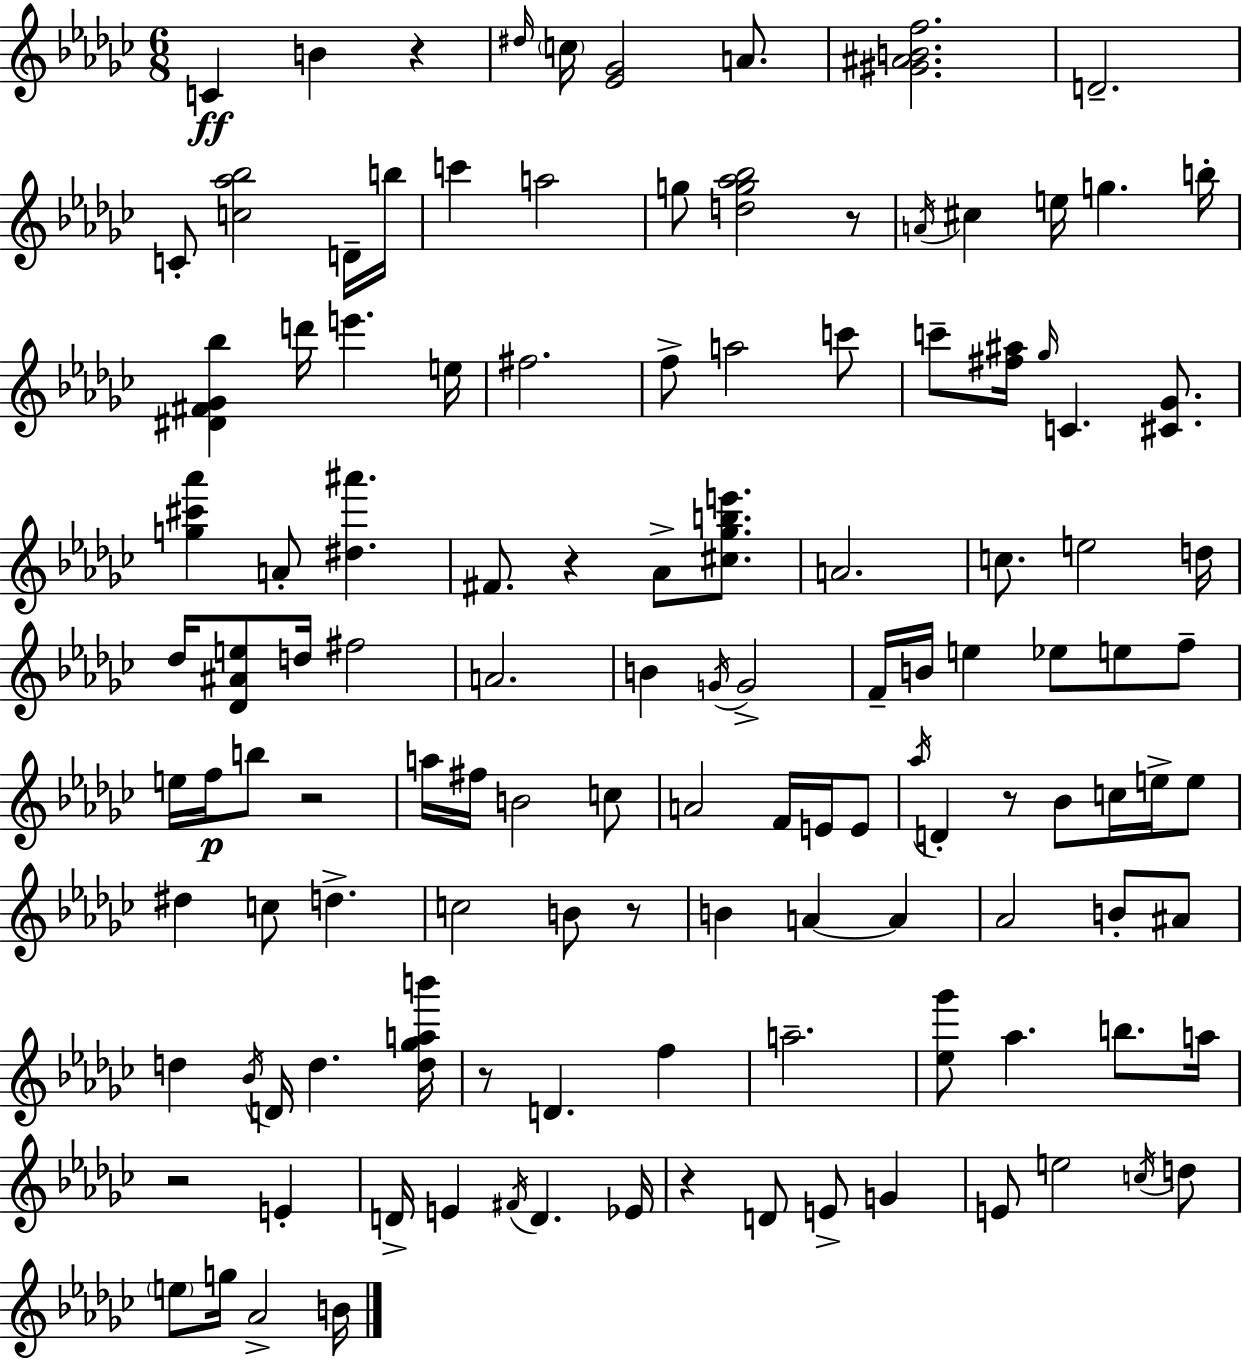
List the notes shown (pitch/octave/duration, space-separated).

C4/q B4/q R/q {D#5/s} C5/s [Eb4,Gb4]/h A4/e. [G#4,A#4,B4,F5]/h. D4/h. C4/e [C5,Ab5,Bb5]/h D4/s B5/s C6/q A5/h G5/e [D5,G5,Ab5,Bb5]/h R/e {A4/s} C#5/q E5/s G5/q. B5/s [D#4,F#4,Gb4,Bb5]/q D6/s E6/q. E5/s F#5/h. F5/e A5/h C6/e C6/e [F#5,A#5]/s {Gb5/s} C4/q. [C#4,Gb4]/e. [G5,C#6,Ab6]/q A4/e [D#5,A#6]/q. F#4/e. R/q Ab4/e [C#5,Gb5,B5,E6]/e. A4/h. C5/e. E5/h D5/s Db5/s [Db4,A#4,E5]/e D5/s F#5/h A4/h. B4/q {G4/s} G4/h F4/s B4/s E5/q Eb5/e E5/e F5/e E5/s F5/s B5/e R/h A5/s F#5/s B4/h C5/e A4/h F4/s E4/s E4/e {Ab5/s} D4/q R/e Bb4/e C5/s E5/s E5/e D#5/q C5/e D5/q. C5/h B4/e R/e B4/q A4/q A4/q Ab4/h B4/e A#4/e D5/q {Bb4/s} D4/s D5/q. [D5,Gb5,A5,B6]/s R/e D4/q. F5/q A5/h. [Eb5,Gb6]/e Ab5/q. B5/e. A5/s R/h E4/q D4/s E4/q {F#4/s} D4/q. Eb4/s R/q D4/e E4/e G4/q E4/e E5/h {C5/s} D5/e E5/e G5/s Ab4/h B4/s